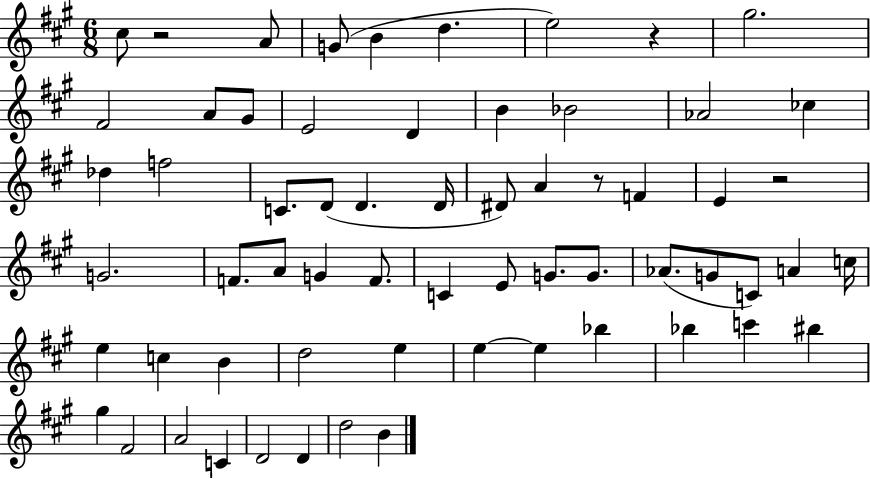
C#5/e R/h A4/e G4/e B4/q D5/q. E5/h R/q G#5/h. F#4/h A4/e G#4/e E4/h D4/q B4/q Bb4/h Ab4/h Cb5/q Db5/q F5/h C4/e. D4/e D4/q. D4/s D#4/e A4/q R/e F4/q E4/q R/h G4/h. F4/e. A4/e G4/q F4/e. C4/q E4/e G4/e. G4/e. Ab4/e. G4/e C4/e A4/q C5/s E5/q C5/q B4/q D5/h E5/q E5/q E5/q Bb5/q Bb5/q C6/q B#5/q G#5/q F#4/h A4/h C4/q D4/h D4/q D5/h B4/q